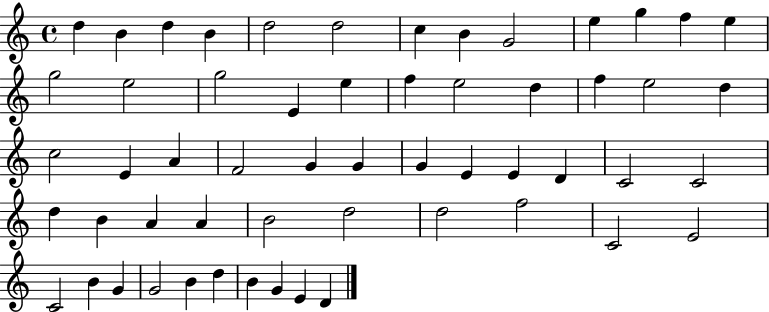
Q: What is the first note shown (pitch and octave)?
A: D5